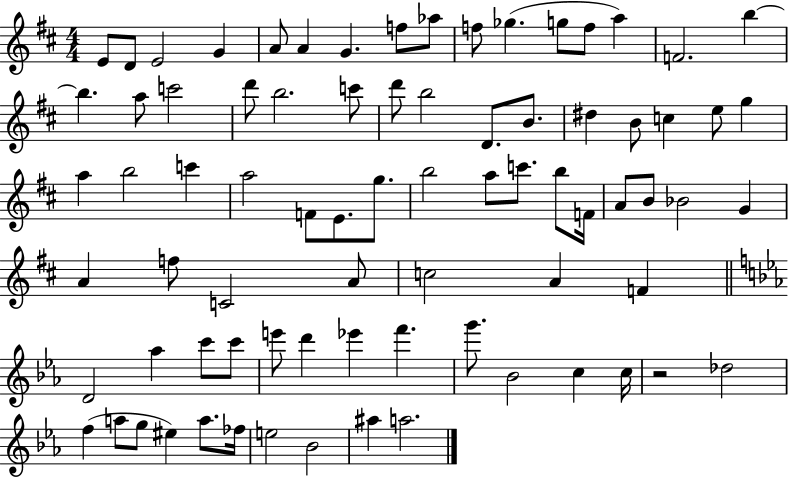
E4/e D4/e E4/h G4/q A4/e A4/q G4/q. F5/e Ab5/e F5/e Gb5/q. G5/e F5/e A5/q F4/h. B5/q B5/q. A5/e C6/h D6/e B5/h. C6/e D6/e B5/h D4/e. B4/e. D#5/q B4/e C5/q E5/e G5/q A5/q B5/h C6/q A5/h F4/e E4/e. G5/e. B5/h A5/e C6/e. B5/e F4/s A4/e B4/e Bb4/h G4/q A4/q F5/e C4/h A4/e C5/h A4/q F4/q D4/h Ab5/q C6/e C6/e E6/e D6/q Eb6/q F6/q. G6/e. Bb4/h C5/q C5/s R/h Db5/h F5/q A5/e G5/e E#5/q A5/e. Fb5/s E5/h Bb4/h A#5/q A5/h.